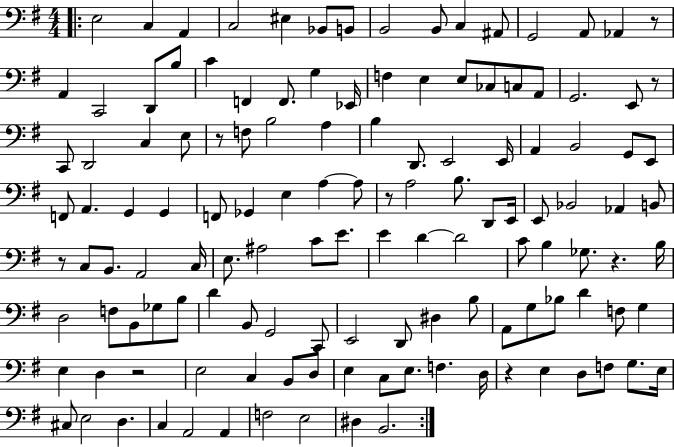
{
  \clef bass
  \numericTimeSignature
  \time 4/4
  \key g \major
  \repeat volta 2 { \bar ".|:" e2 c4 a,4 | c2 eis4 bes,8 b,8 | b,2 b,8 c4 ais,8 | g,2 a,8 aes,4 r8 | \break a,4 c,2 d,8 b8 | c'4 f,4 f,8. g4 ees,16 | f4 e4 e8 ces8 c8 a,8 | g,2. e,8 r8 | \break c,8 d,2 c4 e8 | r8 f8 b2 a4 | b4 d,8. e,2 e,16 | a,4 b,2 g,8 e,8 | \break f,8 a,4. g,4 g,4 | f,8 ges,4 e4 a4~ a8 | r8 a2 b8. d,8 e,16 | e,8 bes,2 aes,4 b,8 | \break r8 c8 b,8. a,2 c16 | e8. ais2 c'8 e'8. | e'4 d'4~ d'2 | c'8 b4 ges8. r4. b16 | \break d2 f8 b,8 ges8 b8 | d'4 b,8 g,2 c,8 | e,2 d,8 dis4 b8 | a,8 g8 bes8 d'4 f8 g4 | \break e4 d4 r2 | e2 c4 b,8 d8 | e4 c8 e8. f4. d16 | r4 e4 d8 f8 g8. e16 | \break cis8 e2 d4. | c4 a,2 a,4 | f2 e2 | dis4 b,2. | \break }
}